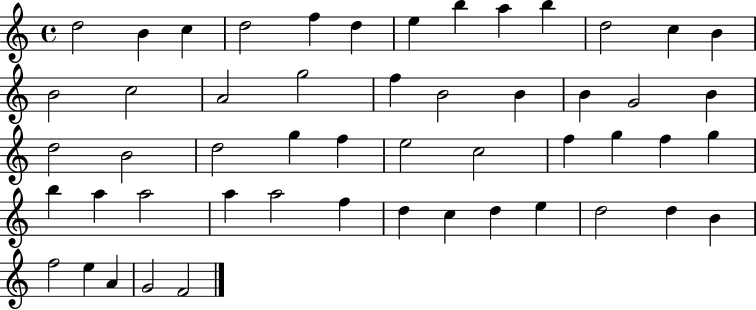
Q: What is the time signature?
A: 4/4